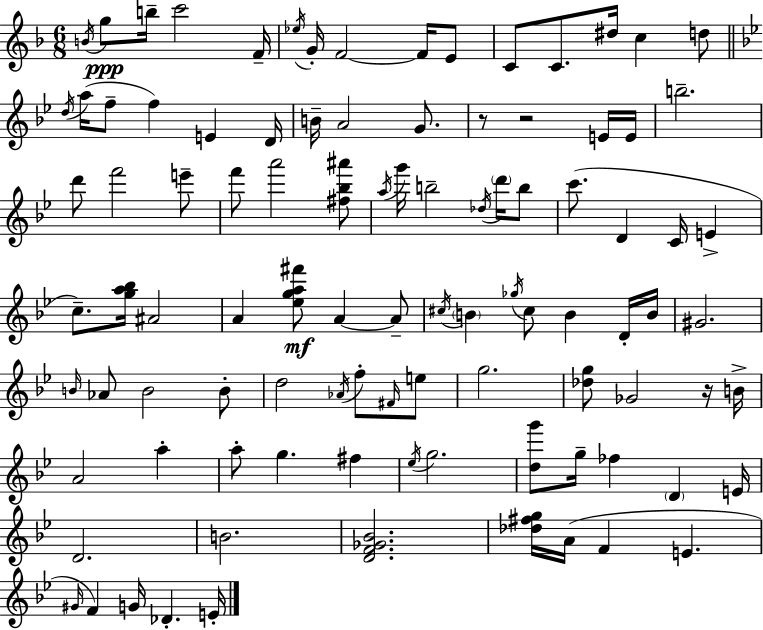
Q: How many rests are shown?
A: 3